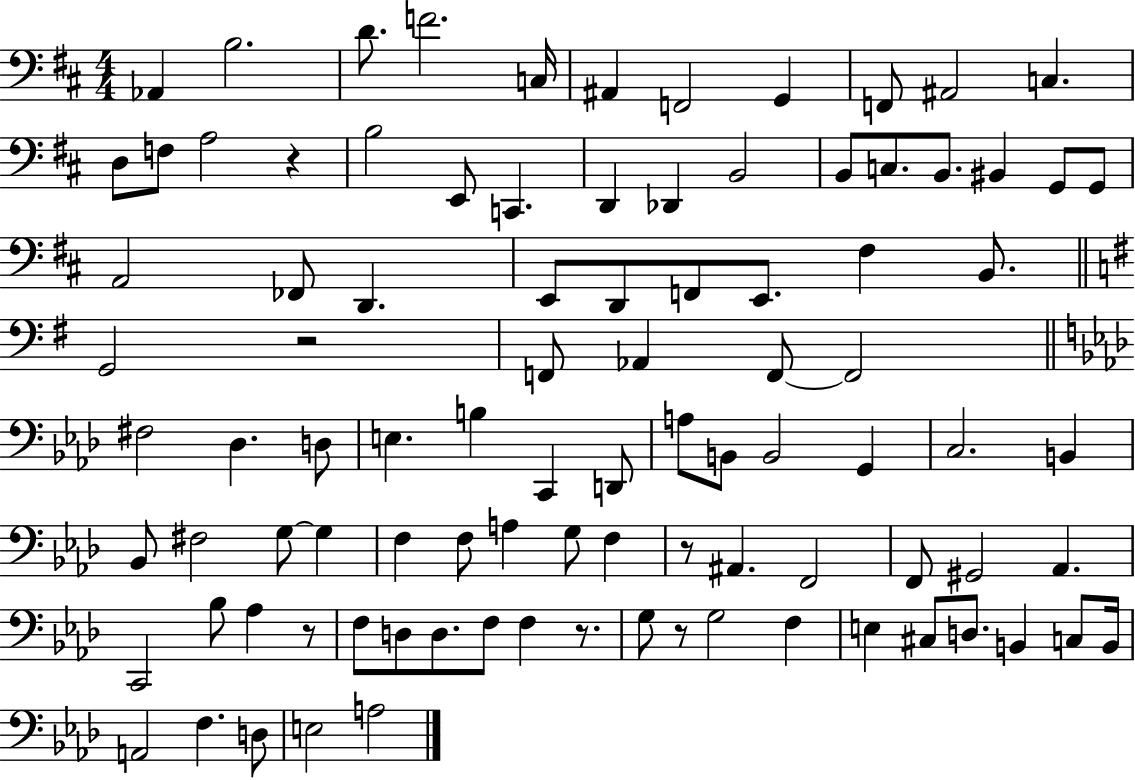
{
  \clef bass
  \numericTimeSignature
  \time 4/4
  \key d \major
  aes,4 b2. | d'8. f'2. c16 | ais,4 f,2 g,4 | f,8 ais,2 c4. | \break d8 f8 a2 r4 | b2 e,8 c,4. | d,4 des,4 b,2 | b,8 c8. b,8. bis,4 g,8 g,8 | \break a,2 fes,8 d,4. | e,8 d,8 f,8 e,8. fis4 b,8. | \bar "||" \break \key e \minor g,2 r2 | f,8 aes,4 f,8~ f,2 | \bar "||" \break \key f \minor fis2 des4. d8 | e4. b4 c,4 d,8 | a8 b,8 b,2 g,4 | c2. b,4 | \break bes,8 fis2 g8~ g4 | f4 f8 a4 g8 f4 | r8 ais,4. f,2 | f,8 gis,2 aes,4. | \break c,2 bes8 aes4 r8 | f8 d8 d8. f8 f4 r8. | g8 r8 g2 f4 | e4 cis8 d8. b,4 c8 b,16 | \break a,2 f4. d8 | e2 a2 | \bar "|."
}